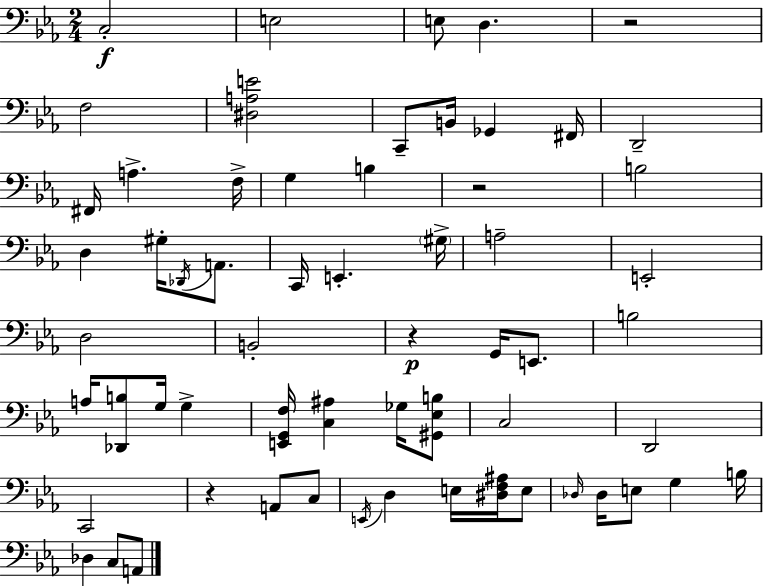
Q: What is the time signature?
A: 2/4